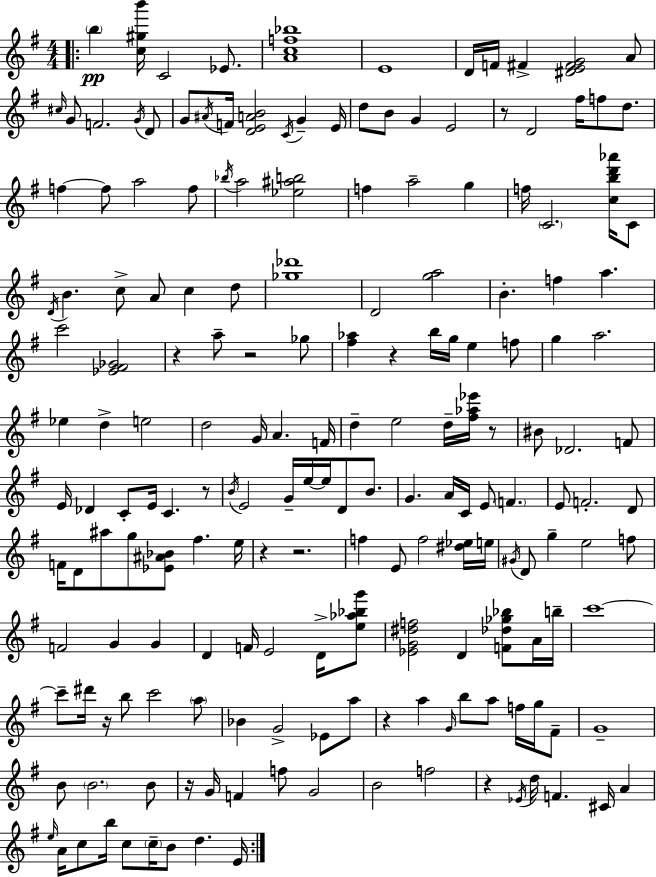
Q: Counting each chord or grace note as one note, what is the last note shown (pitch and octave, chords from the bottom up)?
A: E4